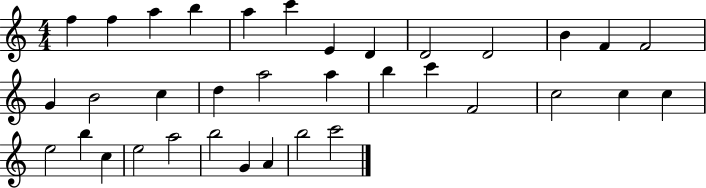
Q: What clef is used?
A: treble